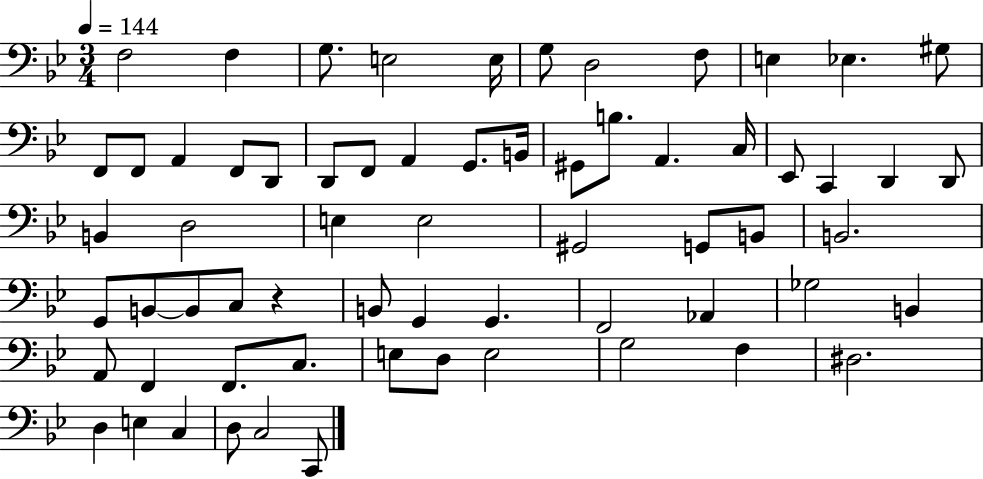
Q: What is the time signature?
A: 3/4